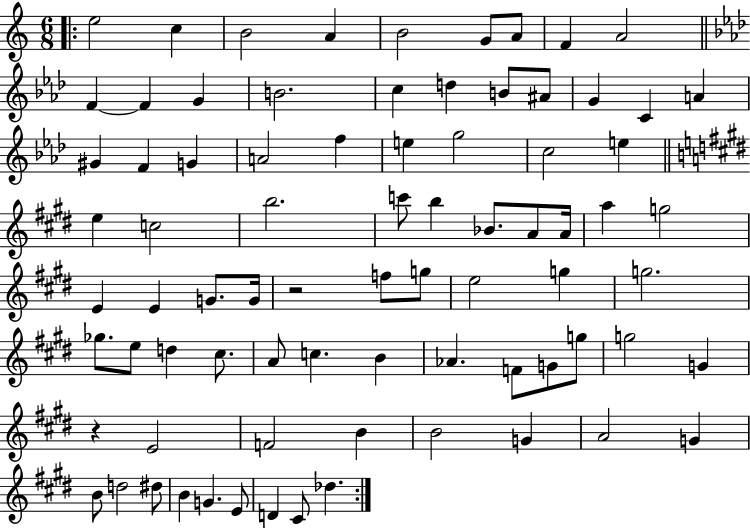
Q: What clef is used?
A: treble